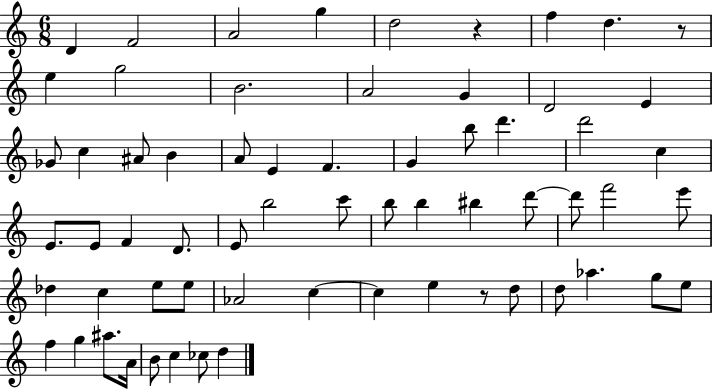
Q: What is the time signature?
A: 6/8